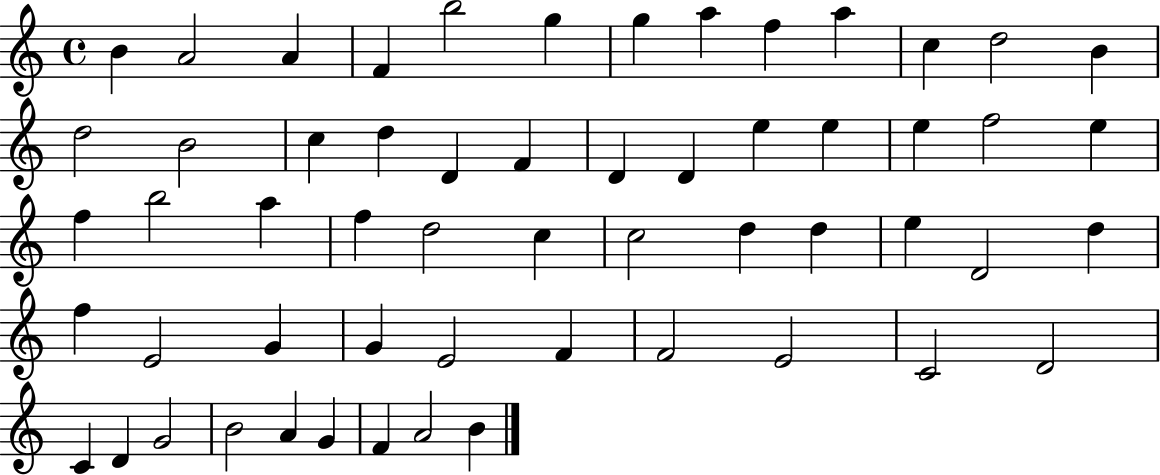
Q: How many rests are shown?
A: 0